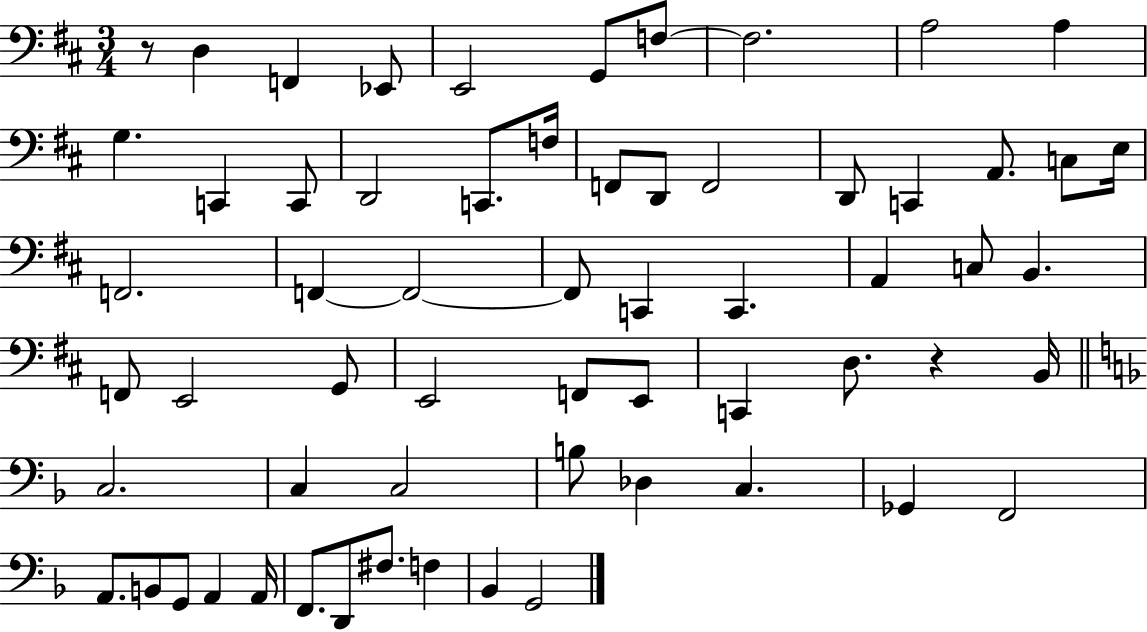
X:1
T:
M:3/4
L:1/8
K:D clef=bass
z D,2 =F,,2 _E,, | E,,4 G,, =F,- | =F,6 | A,4 A,2 |
G,3 =C,,2 =C,, | D,,4 =C,,3/2 =F,/2 | =F,, D,, =F,,4 | D,, =C,,2 A,,3/2 =C, E,/2 |
=F,,6 | =F,,2- =F,,4- | =F,, =C,,2 =C,,3 | A,,2 =C, B,,3 |
=F,, E,,4 G,, | E,,4 =F,, E,, | =C,,2 D,3/2 z2 B,,/2 ||
K:Dm clef=bass
C,6 | C,2 C,4 | =B, _D,2 C,3 | _G,,2 F,,4 |
A,,3/2 =B,, G,, A,,2 A,,/2 | F,,3/2 D,, ^F,3/2 =F,2 | B,,2 G,,4 |]